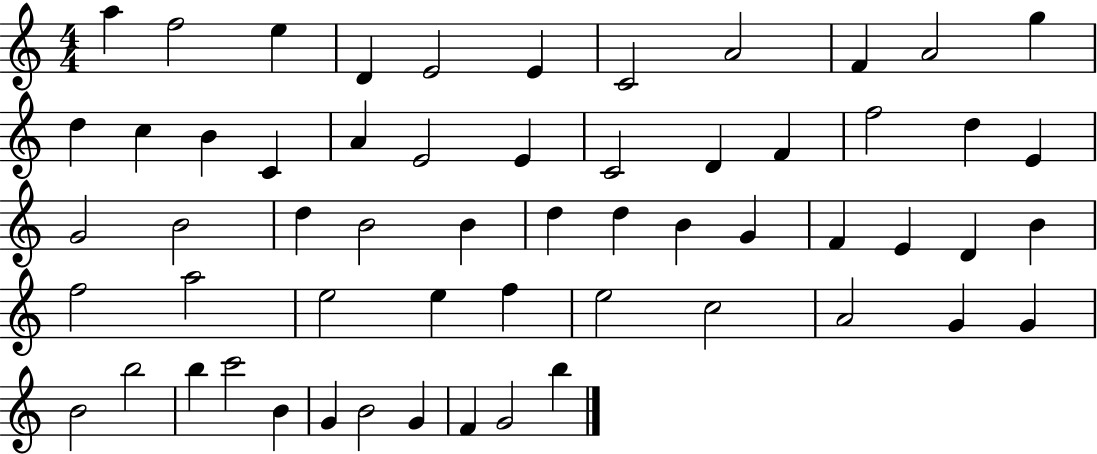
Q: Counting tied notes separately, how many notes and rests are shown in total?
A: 58